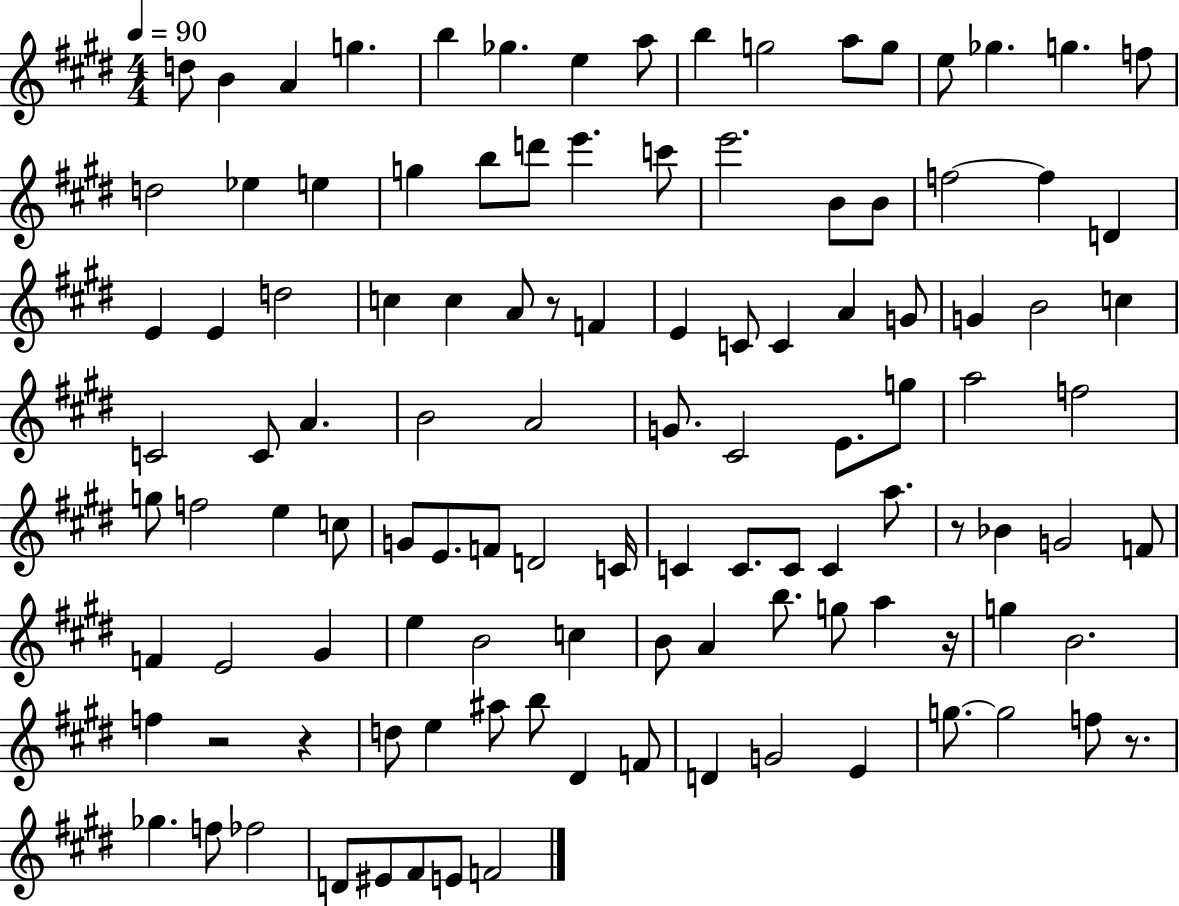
{
  \clef treble
  \numericTimeSignature
  \time 4/4
  \key e \major
  \tempo 4 = 90
  d''8 b'4 a'4 g''4. | b''4 ges''4. e''4 a''8 | b''4 g''2 a''8 g''8 | e''8 ges''4. g''4. f''8 | \break d''2 ees''4 e''4 | g''4 b''8 d'''8 e'''4. c'''8 | e'''2. b'8 b'8 | f''2~ f''4 d'4 | \break e'4 e'4 d''2 | c''4 c''4 a'8 r8 f'4 | e'4 c'8 c'4 a'4 g'8 | g'4 b'2 c''4 | \break c'2 c'8 a'4. | b'2 a'2 | g'8. cis'2 e'8. g''8 | a''2 f''2 | \break g''8 f''2 e''4 c''8 | g'8 e'8. f'8 d'2 c'16 | c'4 c'8. c'8 c'4 a''8. | r8 bes'4 g'2 f'8 | \break f'4 e'2 gis'4 | e''4 b'2 c''4 | b'8 a'4 b''8. g''8 a''4 r16 | g''4 b'2. | \break f''4 r2 r4 | d''8 e''4 ais''8 b''8 dis'4 f'8 | d'4 g'2 e'4 | g''8.~ g''2 f''8 r8. | \break ges''4. f''8 fes''2 | d'8 eis'8 fis'8 e'8 f'2 | \bar "|."
}